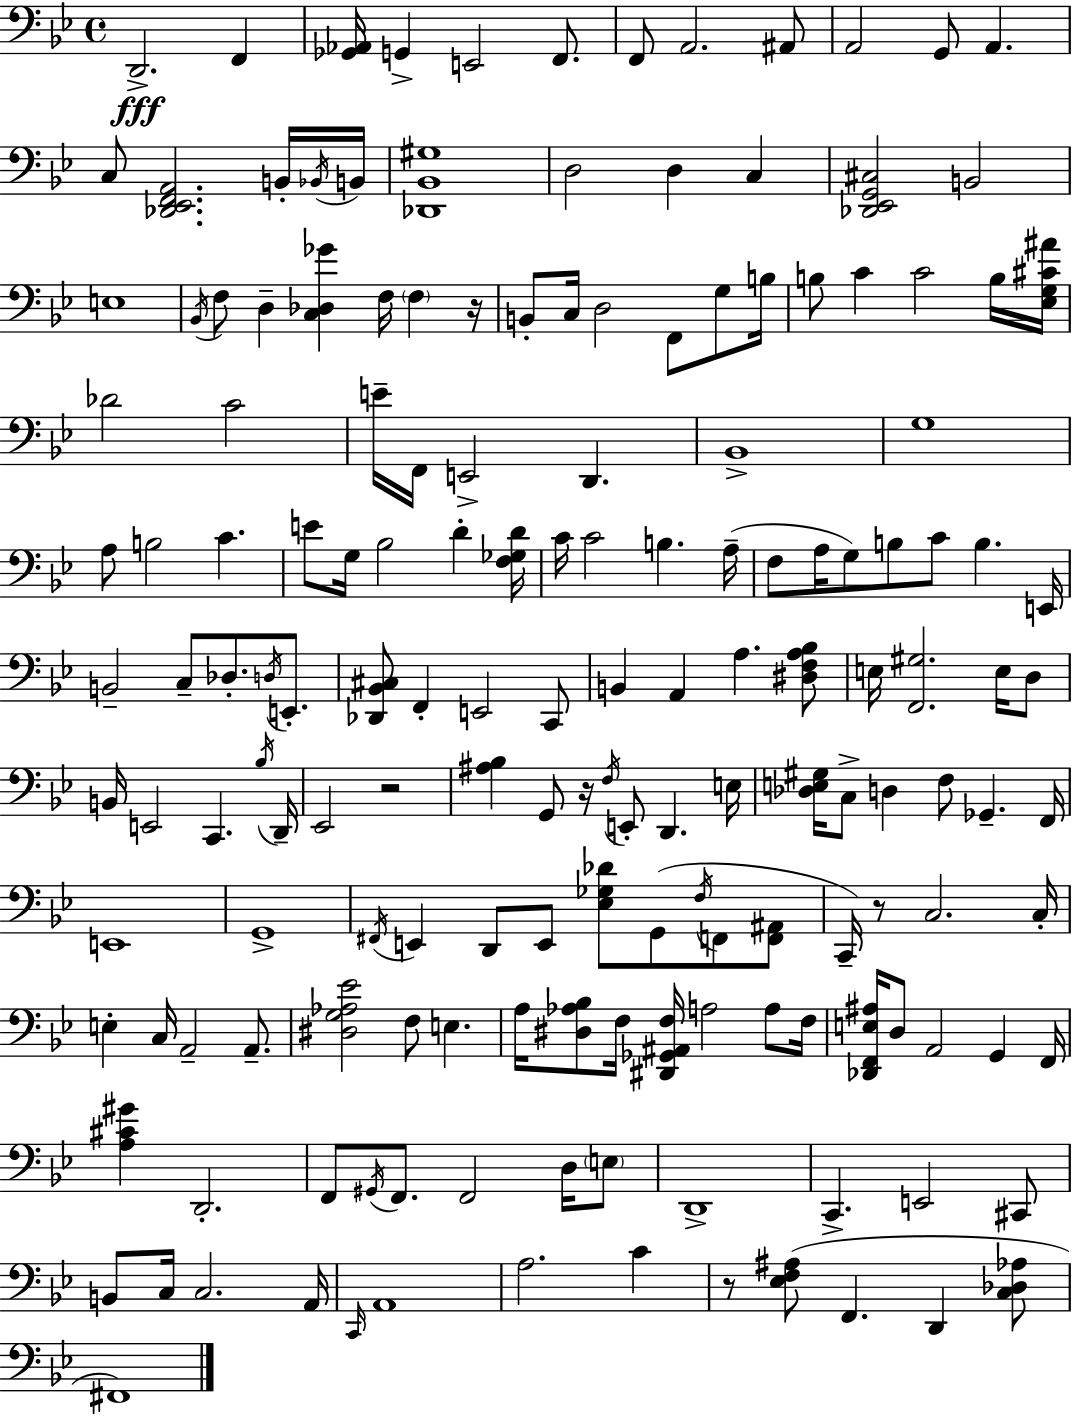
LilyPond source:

{
  \clef bass
  \time 4/4
  \defaultTimeSignature
  \key bes \major
  d,2.->\fff f,4 | <ges, aes,>16 g,4-> e,2 f,8. | f,8 a,2. ais,8 | a,2 g,8 a,4. | \break c8 <des, ees, f, a,>2. b,16-. \acciaccatura { bes,16 } b,16 | <des, bes, gis>1 | d2 d4 c4 | <des, ees, g, cis>2 b,2 | \break e1 | \acciaccatura { bes,16 } f8 d4-- <c des ges'>4 f16 \parenthesize f4 r16 | b,8-. c16 d2 f,8 g8 b16 | b8 c'4 c'2 b16 <ees g cis' ais'>16 | \break des'2 c'2 | e'16-- f,16 e,2-> d,4. | bes,1-> | g1 | \break a8 b2 c'4. | e'8 g16 bes2 d'4-. <f ges d'>16 | c'16 c'2 b4. a16--( | f8 a16 g8) b8 c'8 b4. e,16 | \break b,2-- c8-- des8.-. \acciaccatura { d16 } e,8.-. | <des, bes, cis>8 f,4-. e,2 c,8 | b,4 a,4 a4. <dis f a bes>8 | e16 <f, gis>2. e16 d8 | \break b,16 e,2 c,4. \acciaccatura { bes16 } d,16-- | ees,2 r2 | <ais bes>4 g,8 r16 \acciaccatura { f16 } e,8-. d,4. e16 | <des e gis>16 c8-> d4 f8 ges,4.-- f,16 | \break e,1 | g,1-> | \acciaccatura { fis,16 } e,4 d,8 e,8 <ees ges des'>8 g,8( \acciaccatura { f16 } f,8 <f, ais,>8 | c,16--) r8 c2. c16-. | \break e4-. c16 a,2-- a,8.-- | <dis g aes ees'>2 f8 e4. | a16 <dis aes bes>8 f16 <dis, ges, ais, f>16 a2 a8 f16 | <des, f, e ais>16 d8 a,2 g,4 f,16 | \break <a cis' gis'>4 d,2.-. | f,8 \acciaccatura { gis,16 } f,8. f,2 d16 \parenthesize e8 | d,1-> | c,4.-> e,2 cis,8 | \break b,8 c16 c2. a,16 | \grace { c,16 } a,1 | a2. c'4 | r8 <ees f ais>8( f,4. d,4 <c des aes>8 | \break fis,1) | \bar "|."
}